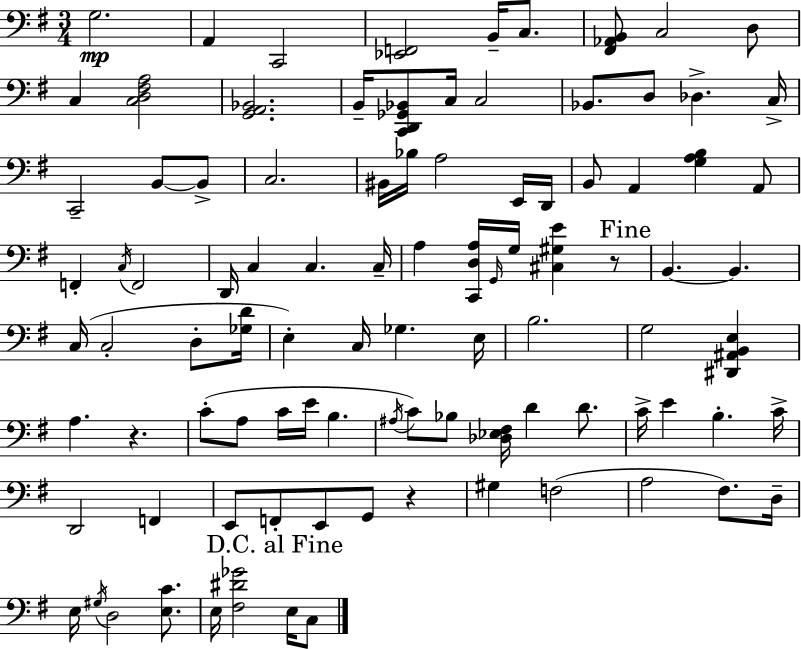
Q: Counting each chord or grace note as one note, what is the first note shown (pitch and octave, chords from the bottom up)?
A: G3